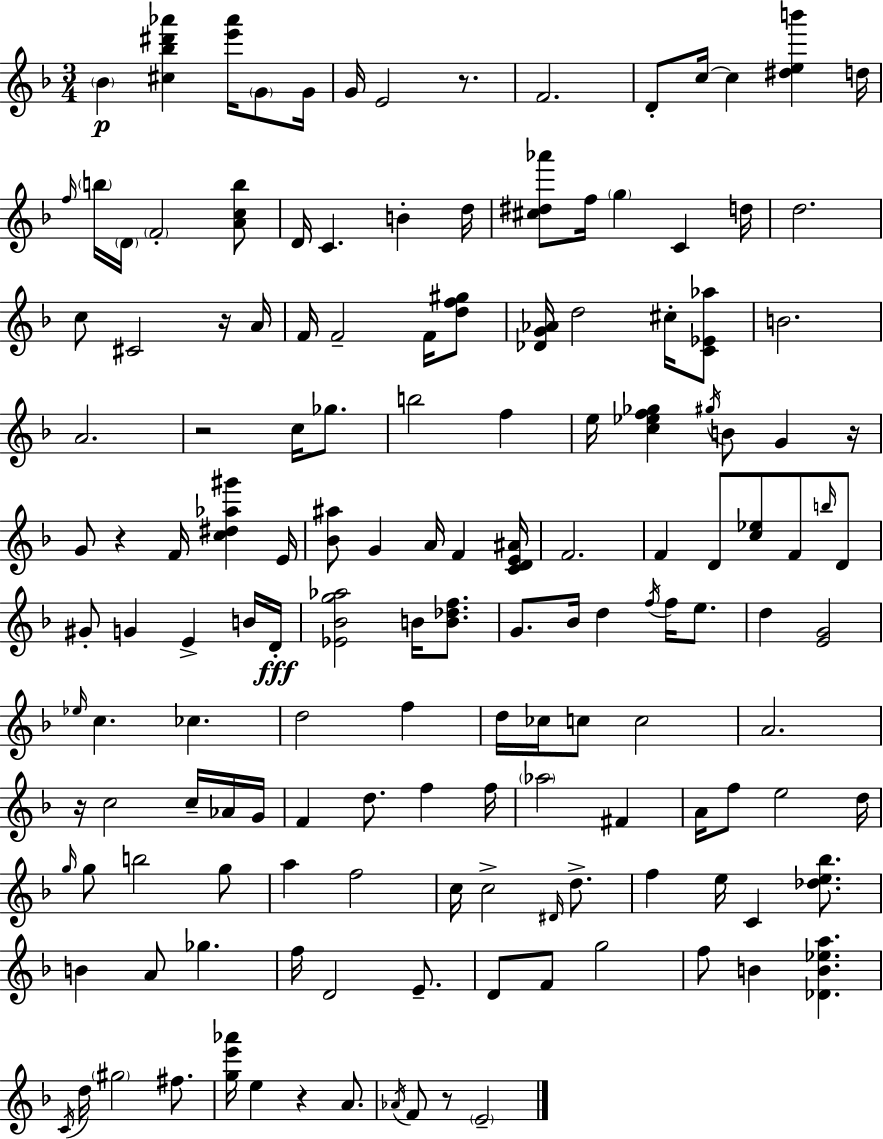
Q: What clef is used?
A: treble